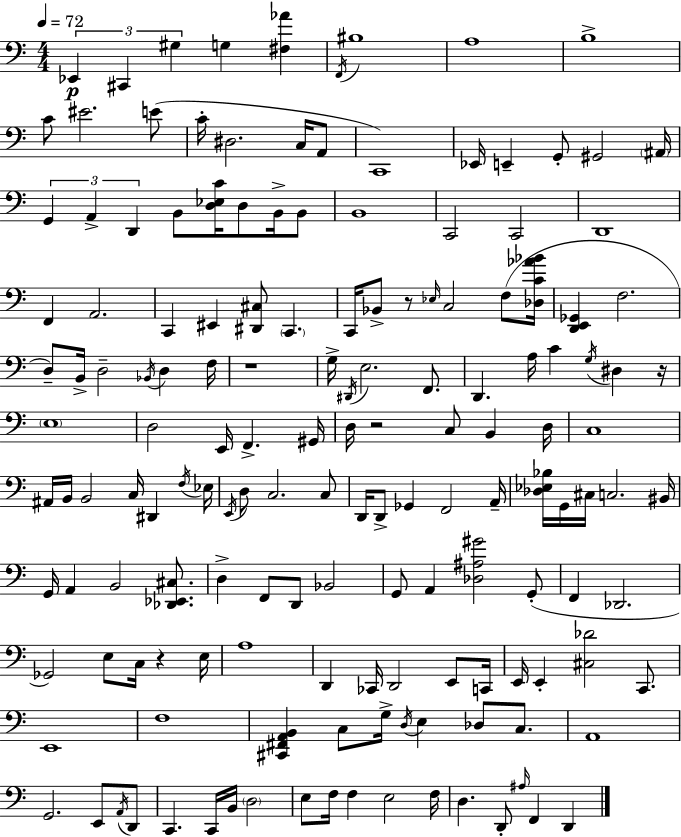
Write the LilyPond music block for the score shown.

{
  \clef bass
  \numericTimeSignature
  \time 4/4
  \key a \minor
  \tempo 4 = 72
  \tuplet 3/2 { ees,4\p cis,4 gis4 } g4 <fis aes'>4 | \acciaccatura { f,16 } bis1 | a1 | b1-> | \break c'8 eis'2. e'8( | c'16-. dis2. c16 a,8 | c,1) | ees,16 e,4-- g,8-. gis,2 \parenthesize ais,16 | \break \tuplet 3/2 { g,4 a,4-> d,4 } b,8 <d ees c'>16 d8 b,16-> b,8 | b,1 | c,2 c,2 | d,1 | \break f,4 a,2. | c,4 eis,4 <dis, cis>8 \parenthesize c,4. | c,16 bes,8-> r8 \grace { ees16 } c2 f8( <des c' aes' bes'>16 | <d, e, ges,>4 f2. | \break d8--) b,16-> d2-- \acciaccatura { bes,16 } d4 f16 | r1 | g16-> \acciaccatura { dis,16 } e2. f,8. | d,4. a16 c'4 \acciaccatura { g16 } dis4 r16 | \break \parenthesize e1 | d2 e,16 f,4.-> gis,16 | d16 r2 c8 b,4 d16 | c1 | \break ais,16 b,16 b,2 c16 dis,4 \acciaccatura { f16 } ees16 | \acciaccatura { e,16 } d8 c2. c8 | d,16 d,8-> ges,4 f,2 a,16-- | <des ees bes>16 g,16 cis16 c2. bis,16 | \break g,16 a,4 b,2 <des, ees, cis>8. | d4-> f,8 d,8 bes,2 | g,8 a,4 <des ais gis'>2 g,8-.( | f,4 des,2. | \break ges,2) e8 c16 r4 e16 | a1 | d,4 ces,16 d,2 e,8 c,16 | e,16 e,4-. <cis des'>2 c,8. | \break e,1 | f1 | <cis, fis, a, b,>4 c8 g16-> \acciaccatura { d16 } e4 des8 c8. | a,1 | \break g,2. e,8 \acciaccatura { a,16 } d,8 | c,4. c,16 b,16 \parenthesize d2 | e8 f16 f4 e2 f16 | d4. d,8-. \grace { ais16 } f,4 d,4 | \break \bar "|."
}